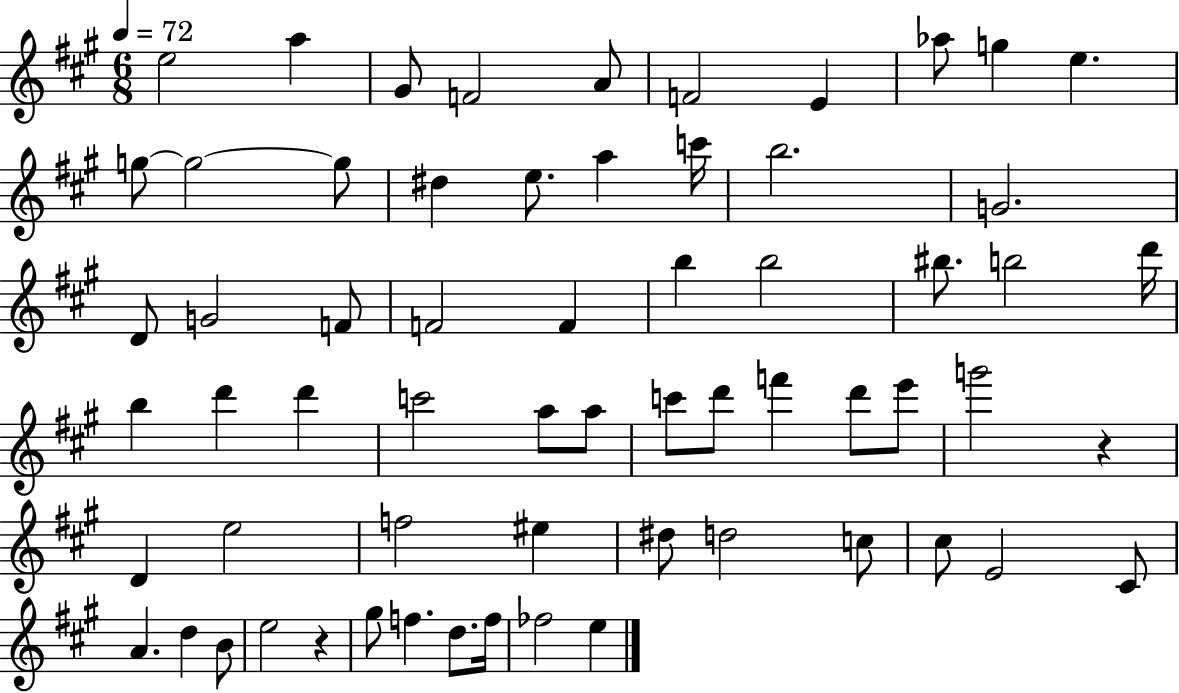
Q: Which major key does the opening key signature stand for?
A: A major